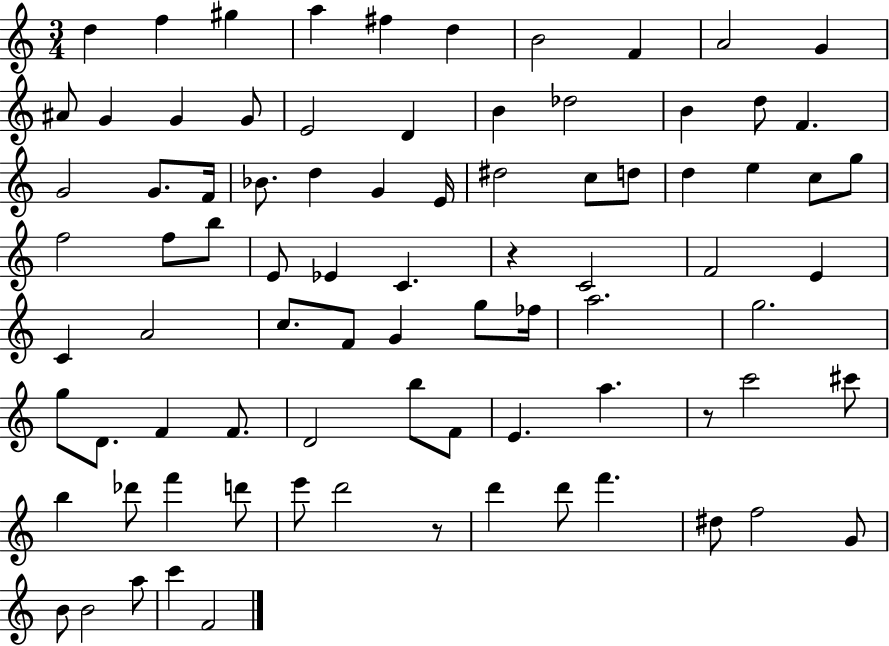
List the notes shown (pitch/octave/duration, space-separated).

D5/q F5/q G#5/q A5/q F#5/q D5/q B4/h F4/q A4/h G4/q A#4/e G4/q G4/q G4/e E4/h D4/q B4/q Db5/h B4/q D5/e F4/q. G4/h G4/e. F4/s Bb4/e. D5/q G4/q E4/s D#5/h C5/e D5/e D5/q E5/q C5/e G5/e F5/h F5/e B5/e E4/e Eb4/q C4/q. R/q C4/h F4/h E4/q C4/q A4/h C5/e. F4/e G4/q G5/e Fb5/s A5/h. G5/h. G5/e D4/e. F4/q F4/e. D4/h B5/e F4/e E4/q. A5/q. R/e C6/h C#6/e B5/q Db6/e F6/q D6/e E6/e D6/h R/e D6/q D6/e F6/q. D#5/e F5/h G4/e B4/e B4/h A5/e C6/q F4/h